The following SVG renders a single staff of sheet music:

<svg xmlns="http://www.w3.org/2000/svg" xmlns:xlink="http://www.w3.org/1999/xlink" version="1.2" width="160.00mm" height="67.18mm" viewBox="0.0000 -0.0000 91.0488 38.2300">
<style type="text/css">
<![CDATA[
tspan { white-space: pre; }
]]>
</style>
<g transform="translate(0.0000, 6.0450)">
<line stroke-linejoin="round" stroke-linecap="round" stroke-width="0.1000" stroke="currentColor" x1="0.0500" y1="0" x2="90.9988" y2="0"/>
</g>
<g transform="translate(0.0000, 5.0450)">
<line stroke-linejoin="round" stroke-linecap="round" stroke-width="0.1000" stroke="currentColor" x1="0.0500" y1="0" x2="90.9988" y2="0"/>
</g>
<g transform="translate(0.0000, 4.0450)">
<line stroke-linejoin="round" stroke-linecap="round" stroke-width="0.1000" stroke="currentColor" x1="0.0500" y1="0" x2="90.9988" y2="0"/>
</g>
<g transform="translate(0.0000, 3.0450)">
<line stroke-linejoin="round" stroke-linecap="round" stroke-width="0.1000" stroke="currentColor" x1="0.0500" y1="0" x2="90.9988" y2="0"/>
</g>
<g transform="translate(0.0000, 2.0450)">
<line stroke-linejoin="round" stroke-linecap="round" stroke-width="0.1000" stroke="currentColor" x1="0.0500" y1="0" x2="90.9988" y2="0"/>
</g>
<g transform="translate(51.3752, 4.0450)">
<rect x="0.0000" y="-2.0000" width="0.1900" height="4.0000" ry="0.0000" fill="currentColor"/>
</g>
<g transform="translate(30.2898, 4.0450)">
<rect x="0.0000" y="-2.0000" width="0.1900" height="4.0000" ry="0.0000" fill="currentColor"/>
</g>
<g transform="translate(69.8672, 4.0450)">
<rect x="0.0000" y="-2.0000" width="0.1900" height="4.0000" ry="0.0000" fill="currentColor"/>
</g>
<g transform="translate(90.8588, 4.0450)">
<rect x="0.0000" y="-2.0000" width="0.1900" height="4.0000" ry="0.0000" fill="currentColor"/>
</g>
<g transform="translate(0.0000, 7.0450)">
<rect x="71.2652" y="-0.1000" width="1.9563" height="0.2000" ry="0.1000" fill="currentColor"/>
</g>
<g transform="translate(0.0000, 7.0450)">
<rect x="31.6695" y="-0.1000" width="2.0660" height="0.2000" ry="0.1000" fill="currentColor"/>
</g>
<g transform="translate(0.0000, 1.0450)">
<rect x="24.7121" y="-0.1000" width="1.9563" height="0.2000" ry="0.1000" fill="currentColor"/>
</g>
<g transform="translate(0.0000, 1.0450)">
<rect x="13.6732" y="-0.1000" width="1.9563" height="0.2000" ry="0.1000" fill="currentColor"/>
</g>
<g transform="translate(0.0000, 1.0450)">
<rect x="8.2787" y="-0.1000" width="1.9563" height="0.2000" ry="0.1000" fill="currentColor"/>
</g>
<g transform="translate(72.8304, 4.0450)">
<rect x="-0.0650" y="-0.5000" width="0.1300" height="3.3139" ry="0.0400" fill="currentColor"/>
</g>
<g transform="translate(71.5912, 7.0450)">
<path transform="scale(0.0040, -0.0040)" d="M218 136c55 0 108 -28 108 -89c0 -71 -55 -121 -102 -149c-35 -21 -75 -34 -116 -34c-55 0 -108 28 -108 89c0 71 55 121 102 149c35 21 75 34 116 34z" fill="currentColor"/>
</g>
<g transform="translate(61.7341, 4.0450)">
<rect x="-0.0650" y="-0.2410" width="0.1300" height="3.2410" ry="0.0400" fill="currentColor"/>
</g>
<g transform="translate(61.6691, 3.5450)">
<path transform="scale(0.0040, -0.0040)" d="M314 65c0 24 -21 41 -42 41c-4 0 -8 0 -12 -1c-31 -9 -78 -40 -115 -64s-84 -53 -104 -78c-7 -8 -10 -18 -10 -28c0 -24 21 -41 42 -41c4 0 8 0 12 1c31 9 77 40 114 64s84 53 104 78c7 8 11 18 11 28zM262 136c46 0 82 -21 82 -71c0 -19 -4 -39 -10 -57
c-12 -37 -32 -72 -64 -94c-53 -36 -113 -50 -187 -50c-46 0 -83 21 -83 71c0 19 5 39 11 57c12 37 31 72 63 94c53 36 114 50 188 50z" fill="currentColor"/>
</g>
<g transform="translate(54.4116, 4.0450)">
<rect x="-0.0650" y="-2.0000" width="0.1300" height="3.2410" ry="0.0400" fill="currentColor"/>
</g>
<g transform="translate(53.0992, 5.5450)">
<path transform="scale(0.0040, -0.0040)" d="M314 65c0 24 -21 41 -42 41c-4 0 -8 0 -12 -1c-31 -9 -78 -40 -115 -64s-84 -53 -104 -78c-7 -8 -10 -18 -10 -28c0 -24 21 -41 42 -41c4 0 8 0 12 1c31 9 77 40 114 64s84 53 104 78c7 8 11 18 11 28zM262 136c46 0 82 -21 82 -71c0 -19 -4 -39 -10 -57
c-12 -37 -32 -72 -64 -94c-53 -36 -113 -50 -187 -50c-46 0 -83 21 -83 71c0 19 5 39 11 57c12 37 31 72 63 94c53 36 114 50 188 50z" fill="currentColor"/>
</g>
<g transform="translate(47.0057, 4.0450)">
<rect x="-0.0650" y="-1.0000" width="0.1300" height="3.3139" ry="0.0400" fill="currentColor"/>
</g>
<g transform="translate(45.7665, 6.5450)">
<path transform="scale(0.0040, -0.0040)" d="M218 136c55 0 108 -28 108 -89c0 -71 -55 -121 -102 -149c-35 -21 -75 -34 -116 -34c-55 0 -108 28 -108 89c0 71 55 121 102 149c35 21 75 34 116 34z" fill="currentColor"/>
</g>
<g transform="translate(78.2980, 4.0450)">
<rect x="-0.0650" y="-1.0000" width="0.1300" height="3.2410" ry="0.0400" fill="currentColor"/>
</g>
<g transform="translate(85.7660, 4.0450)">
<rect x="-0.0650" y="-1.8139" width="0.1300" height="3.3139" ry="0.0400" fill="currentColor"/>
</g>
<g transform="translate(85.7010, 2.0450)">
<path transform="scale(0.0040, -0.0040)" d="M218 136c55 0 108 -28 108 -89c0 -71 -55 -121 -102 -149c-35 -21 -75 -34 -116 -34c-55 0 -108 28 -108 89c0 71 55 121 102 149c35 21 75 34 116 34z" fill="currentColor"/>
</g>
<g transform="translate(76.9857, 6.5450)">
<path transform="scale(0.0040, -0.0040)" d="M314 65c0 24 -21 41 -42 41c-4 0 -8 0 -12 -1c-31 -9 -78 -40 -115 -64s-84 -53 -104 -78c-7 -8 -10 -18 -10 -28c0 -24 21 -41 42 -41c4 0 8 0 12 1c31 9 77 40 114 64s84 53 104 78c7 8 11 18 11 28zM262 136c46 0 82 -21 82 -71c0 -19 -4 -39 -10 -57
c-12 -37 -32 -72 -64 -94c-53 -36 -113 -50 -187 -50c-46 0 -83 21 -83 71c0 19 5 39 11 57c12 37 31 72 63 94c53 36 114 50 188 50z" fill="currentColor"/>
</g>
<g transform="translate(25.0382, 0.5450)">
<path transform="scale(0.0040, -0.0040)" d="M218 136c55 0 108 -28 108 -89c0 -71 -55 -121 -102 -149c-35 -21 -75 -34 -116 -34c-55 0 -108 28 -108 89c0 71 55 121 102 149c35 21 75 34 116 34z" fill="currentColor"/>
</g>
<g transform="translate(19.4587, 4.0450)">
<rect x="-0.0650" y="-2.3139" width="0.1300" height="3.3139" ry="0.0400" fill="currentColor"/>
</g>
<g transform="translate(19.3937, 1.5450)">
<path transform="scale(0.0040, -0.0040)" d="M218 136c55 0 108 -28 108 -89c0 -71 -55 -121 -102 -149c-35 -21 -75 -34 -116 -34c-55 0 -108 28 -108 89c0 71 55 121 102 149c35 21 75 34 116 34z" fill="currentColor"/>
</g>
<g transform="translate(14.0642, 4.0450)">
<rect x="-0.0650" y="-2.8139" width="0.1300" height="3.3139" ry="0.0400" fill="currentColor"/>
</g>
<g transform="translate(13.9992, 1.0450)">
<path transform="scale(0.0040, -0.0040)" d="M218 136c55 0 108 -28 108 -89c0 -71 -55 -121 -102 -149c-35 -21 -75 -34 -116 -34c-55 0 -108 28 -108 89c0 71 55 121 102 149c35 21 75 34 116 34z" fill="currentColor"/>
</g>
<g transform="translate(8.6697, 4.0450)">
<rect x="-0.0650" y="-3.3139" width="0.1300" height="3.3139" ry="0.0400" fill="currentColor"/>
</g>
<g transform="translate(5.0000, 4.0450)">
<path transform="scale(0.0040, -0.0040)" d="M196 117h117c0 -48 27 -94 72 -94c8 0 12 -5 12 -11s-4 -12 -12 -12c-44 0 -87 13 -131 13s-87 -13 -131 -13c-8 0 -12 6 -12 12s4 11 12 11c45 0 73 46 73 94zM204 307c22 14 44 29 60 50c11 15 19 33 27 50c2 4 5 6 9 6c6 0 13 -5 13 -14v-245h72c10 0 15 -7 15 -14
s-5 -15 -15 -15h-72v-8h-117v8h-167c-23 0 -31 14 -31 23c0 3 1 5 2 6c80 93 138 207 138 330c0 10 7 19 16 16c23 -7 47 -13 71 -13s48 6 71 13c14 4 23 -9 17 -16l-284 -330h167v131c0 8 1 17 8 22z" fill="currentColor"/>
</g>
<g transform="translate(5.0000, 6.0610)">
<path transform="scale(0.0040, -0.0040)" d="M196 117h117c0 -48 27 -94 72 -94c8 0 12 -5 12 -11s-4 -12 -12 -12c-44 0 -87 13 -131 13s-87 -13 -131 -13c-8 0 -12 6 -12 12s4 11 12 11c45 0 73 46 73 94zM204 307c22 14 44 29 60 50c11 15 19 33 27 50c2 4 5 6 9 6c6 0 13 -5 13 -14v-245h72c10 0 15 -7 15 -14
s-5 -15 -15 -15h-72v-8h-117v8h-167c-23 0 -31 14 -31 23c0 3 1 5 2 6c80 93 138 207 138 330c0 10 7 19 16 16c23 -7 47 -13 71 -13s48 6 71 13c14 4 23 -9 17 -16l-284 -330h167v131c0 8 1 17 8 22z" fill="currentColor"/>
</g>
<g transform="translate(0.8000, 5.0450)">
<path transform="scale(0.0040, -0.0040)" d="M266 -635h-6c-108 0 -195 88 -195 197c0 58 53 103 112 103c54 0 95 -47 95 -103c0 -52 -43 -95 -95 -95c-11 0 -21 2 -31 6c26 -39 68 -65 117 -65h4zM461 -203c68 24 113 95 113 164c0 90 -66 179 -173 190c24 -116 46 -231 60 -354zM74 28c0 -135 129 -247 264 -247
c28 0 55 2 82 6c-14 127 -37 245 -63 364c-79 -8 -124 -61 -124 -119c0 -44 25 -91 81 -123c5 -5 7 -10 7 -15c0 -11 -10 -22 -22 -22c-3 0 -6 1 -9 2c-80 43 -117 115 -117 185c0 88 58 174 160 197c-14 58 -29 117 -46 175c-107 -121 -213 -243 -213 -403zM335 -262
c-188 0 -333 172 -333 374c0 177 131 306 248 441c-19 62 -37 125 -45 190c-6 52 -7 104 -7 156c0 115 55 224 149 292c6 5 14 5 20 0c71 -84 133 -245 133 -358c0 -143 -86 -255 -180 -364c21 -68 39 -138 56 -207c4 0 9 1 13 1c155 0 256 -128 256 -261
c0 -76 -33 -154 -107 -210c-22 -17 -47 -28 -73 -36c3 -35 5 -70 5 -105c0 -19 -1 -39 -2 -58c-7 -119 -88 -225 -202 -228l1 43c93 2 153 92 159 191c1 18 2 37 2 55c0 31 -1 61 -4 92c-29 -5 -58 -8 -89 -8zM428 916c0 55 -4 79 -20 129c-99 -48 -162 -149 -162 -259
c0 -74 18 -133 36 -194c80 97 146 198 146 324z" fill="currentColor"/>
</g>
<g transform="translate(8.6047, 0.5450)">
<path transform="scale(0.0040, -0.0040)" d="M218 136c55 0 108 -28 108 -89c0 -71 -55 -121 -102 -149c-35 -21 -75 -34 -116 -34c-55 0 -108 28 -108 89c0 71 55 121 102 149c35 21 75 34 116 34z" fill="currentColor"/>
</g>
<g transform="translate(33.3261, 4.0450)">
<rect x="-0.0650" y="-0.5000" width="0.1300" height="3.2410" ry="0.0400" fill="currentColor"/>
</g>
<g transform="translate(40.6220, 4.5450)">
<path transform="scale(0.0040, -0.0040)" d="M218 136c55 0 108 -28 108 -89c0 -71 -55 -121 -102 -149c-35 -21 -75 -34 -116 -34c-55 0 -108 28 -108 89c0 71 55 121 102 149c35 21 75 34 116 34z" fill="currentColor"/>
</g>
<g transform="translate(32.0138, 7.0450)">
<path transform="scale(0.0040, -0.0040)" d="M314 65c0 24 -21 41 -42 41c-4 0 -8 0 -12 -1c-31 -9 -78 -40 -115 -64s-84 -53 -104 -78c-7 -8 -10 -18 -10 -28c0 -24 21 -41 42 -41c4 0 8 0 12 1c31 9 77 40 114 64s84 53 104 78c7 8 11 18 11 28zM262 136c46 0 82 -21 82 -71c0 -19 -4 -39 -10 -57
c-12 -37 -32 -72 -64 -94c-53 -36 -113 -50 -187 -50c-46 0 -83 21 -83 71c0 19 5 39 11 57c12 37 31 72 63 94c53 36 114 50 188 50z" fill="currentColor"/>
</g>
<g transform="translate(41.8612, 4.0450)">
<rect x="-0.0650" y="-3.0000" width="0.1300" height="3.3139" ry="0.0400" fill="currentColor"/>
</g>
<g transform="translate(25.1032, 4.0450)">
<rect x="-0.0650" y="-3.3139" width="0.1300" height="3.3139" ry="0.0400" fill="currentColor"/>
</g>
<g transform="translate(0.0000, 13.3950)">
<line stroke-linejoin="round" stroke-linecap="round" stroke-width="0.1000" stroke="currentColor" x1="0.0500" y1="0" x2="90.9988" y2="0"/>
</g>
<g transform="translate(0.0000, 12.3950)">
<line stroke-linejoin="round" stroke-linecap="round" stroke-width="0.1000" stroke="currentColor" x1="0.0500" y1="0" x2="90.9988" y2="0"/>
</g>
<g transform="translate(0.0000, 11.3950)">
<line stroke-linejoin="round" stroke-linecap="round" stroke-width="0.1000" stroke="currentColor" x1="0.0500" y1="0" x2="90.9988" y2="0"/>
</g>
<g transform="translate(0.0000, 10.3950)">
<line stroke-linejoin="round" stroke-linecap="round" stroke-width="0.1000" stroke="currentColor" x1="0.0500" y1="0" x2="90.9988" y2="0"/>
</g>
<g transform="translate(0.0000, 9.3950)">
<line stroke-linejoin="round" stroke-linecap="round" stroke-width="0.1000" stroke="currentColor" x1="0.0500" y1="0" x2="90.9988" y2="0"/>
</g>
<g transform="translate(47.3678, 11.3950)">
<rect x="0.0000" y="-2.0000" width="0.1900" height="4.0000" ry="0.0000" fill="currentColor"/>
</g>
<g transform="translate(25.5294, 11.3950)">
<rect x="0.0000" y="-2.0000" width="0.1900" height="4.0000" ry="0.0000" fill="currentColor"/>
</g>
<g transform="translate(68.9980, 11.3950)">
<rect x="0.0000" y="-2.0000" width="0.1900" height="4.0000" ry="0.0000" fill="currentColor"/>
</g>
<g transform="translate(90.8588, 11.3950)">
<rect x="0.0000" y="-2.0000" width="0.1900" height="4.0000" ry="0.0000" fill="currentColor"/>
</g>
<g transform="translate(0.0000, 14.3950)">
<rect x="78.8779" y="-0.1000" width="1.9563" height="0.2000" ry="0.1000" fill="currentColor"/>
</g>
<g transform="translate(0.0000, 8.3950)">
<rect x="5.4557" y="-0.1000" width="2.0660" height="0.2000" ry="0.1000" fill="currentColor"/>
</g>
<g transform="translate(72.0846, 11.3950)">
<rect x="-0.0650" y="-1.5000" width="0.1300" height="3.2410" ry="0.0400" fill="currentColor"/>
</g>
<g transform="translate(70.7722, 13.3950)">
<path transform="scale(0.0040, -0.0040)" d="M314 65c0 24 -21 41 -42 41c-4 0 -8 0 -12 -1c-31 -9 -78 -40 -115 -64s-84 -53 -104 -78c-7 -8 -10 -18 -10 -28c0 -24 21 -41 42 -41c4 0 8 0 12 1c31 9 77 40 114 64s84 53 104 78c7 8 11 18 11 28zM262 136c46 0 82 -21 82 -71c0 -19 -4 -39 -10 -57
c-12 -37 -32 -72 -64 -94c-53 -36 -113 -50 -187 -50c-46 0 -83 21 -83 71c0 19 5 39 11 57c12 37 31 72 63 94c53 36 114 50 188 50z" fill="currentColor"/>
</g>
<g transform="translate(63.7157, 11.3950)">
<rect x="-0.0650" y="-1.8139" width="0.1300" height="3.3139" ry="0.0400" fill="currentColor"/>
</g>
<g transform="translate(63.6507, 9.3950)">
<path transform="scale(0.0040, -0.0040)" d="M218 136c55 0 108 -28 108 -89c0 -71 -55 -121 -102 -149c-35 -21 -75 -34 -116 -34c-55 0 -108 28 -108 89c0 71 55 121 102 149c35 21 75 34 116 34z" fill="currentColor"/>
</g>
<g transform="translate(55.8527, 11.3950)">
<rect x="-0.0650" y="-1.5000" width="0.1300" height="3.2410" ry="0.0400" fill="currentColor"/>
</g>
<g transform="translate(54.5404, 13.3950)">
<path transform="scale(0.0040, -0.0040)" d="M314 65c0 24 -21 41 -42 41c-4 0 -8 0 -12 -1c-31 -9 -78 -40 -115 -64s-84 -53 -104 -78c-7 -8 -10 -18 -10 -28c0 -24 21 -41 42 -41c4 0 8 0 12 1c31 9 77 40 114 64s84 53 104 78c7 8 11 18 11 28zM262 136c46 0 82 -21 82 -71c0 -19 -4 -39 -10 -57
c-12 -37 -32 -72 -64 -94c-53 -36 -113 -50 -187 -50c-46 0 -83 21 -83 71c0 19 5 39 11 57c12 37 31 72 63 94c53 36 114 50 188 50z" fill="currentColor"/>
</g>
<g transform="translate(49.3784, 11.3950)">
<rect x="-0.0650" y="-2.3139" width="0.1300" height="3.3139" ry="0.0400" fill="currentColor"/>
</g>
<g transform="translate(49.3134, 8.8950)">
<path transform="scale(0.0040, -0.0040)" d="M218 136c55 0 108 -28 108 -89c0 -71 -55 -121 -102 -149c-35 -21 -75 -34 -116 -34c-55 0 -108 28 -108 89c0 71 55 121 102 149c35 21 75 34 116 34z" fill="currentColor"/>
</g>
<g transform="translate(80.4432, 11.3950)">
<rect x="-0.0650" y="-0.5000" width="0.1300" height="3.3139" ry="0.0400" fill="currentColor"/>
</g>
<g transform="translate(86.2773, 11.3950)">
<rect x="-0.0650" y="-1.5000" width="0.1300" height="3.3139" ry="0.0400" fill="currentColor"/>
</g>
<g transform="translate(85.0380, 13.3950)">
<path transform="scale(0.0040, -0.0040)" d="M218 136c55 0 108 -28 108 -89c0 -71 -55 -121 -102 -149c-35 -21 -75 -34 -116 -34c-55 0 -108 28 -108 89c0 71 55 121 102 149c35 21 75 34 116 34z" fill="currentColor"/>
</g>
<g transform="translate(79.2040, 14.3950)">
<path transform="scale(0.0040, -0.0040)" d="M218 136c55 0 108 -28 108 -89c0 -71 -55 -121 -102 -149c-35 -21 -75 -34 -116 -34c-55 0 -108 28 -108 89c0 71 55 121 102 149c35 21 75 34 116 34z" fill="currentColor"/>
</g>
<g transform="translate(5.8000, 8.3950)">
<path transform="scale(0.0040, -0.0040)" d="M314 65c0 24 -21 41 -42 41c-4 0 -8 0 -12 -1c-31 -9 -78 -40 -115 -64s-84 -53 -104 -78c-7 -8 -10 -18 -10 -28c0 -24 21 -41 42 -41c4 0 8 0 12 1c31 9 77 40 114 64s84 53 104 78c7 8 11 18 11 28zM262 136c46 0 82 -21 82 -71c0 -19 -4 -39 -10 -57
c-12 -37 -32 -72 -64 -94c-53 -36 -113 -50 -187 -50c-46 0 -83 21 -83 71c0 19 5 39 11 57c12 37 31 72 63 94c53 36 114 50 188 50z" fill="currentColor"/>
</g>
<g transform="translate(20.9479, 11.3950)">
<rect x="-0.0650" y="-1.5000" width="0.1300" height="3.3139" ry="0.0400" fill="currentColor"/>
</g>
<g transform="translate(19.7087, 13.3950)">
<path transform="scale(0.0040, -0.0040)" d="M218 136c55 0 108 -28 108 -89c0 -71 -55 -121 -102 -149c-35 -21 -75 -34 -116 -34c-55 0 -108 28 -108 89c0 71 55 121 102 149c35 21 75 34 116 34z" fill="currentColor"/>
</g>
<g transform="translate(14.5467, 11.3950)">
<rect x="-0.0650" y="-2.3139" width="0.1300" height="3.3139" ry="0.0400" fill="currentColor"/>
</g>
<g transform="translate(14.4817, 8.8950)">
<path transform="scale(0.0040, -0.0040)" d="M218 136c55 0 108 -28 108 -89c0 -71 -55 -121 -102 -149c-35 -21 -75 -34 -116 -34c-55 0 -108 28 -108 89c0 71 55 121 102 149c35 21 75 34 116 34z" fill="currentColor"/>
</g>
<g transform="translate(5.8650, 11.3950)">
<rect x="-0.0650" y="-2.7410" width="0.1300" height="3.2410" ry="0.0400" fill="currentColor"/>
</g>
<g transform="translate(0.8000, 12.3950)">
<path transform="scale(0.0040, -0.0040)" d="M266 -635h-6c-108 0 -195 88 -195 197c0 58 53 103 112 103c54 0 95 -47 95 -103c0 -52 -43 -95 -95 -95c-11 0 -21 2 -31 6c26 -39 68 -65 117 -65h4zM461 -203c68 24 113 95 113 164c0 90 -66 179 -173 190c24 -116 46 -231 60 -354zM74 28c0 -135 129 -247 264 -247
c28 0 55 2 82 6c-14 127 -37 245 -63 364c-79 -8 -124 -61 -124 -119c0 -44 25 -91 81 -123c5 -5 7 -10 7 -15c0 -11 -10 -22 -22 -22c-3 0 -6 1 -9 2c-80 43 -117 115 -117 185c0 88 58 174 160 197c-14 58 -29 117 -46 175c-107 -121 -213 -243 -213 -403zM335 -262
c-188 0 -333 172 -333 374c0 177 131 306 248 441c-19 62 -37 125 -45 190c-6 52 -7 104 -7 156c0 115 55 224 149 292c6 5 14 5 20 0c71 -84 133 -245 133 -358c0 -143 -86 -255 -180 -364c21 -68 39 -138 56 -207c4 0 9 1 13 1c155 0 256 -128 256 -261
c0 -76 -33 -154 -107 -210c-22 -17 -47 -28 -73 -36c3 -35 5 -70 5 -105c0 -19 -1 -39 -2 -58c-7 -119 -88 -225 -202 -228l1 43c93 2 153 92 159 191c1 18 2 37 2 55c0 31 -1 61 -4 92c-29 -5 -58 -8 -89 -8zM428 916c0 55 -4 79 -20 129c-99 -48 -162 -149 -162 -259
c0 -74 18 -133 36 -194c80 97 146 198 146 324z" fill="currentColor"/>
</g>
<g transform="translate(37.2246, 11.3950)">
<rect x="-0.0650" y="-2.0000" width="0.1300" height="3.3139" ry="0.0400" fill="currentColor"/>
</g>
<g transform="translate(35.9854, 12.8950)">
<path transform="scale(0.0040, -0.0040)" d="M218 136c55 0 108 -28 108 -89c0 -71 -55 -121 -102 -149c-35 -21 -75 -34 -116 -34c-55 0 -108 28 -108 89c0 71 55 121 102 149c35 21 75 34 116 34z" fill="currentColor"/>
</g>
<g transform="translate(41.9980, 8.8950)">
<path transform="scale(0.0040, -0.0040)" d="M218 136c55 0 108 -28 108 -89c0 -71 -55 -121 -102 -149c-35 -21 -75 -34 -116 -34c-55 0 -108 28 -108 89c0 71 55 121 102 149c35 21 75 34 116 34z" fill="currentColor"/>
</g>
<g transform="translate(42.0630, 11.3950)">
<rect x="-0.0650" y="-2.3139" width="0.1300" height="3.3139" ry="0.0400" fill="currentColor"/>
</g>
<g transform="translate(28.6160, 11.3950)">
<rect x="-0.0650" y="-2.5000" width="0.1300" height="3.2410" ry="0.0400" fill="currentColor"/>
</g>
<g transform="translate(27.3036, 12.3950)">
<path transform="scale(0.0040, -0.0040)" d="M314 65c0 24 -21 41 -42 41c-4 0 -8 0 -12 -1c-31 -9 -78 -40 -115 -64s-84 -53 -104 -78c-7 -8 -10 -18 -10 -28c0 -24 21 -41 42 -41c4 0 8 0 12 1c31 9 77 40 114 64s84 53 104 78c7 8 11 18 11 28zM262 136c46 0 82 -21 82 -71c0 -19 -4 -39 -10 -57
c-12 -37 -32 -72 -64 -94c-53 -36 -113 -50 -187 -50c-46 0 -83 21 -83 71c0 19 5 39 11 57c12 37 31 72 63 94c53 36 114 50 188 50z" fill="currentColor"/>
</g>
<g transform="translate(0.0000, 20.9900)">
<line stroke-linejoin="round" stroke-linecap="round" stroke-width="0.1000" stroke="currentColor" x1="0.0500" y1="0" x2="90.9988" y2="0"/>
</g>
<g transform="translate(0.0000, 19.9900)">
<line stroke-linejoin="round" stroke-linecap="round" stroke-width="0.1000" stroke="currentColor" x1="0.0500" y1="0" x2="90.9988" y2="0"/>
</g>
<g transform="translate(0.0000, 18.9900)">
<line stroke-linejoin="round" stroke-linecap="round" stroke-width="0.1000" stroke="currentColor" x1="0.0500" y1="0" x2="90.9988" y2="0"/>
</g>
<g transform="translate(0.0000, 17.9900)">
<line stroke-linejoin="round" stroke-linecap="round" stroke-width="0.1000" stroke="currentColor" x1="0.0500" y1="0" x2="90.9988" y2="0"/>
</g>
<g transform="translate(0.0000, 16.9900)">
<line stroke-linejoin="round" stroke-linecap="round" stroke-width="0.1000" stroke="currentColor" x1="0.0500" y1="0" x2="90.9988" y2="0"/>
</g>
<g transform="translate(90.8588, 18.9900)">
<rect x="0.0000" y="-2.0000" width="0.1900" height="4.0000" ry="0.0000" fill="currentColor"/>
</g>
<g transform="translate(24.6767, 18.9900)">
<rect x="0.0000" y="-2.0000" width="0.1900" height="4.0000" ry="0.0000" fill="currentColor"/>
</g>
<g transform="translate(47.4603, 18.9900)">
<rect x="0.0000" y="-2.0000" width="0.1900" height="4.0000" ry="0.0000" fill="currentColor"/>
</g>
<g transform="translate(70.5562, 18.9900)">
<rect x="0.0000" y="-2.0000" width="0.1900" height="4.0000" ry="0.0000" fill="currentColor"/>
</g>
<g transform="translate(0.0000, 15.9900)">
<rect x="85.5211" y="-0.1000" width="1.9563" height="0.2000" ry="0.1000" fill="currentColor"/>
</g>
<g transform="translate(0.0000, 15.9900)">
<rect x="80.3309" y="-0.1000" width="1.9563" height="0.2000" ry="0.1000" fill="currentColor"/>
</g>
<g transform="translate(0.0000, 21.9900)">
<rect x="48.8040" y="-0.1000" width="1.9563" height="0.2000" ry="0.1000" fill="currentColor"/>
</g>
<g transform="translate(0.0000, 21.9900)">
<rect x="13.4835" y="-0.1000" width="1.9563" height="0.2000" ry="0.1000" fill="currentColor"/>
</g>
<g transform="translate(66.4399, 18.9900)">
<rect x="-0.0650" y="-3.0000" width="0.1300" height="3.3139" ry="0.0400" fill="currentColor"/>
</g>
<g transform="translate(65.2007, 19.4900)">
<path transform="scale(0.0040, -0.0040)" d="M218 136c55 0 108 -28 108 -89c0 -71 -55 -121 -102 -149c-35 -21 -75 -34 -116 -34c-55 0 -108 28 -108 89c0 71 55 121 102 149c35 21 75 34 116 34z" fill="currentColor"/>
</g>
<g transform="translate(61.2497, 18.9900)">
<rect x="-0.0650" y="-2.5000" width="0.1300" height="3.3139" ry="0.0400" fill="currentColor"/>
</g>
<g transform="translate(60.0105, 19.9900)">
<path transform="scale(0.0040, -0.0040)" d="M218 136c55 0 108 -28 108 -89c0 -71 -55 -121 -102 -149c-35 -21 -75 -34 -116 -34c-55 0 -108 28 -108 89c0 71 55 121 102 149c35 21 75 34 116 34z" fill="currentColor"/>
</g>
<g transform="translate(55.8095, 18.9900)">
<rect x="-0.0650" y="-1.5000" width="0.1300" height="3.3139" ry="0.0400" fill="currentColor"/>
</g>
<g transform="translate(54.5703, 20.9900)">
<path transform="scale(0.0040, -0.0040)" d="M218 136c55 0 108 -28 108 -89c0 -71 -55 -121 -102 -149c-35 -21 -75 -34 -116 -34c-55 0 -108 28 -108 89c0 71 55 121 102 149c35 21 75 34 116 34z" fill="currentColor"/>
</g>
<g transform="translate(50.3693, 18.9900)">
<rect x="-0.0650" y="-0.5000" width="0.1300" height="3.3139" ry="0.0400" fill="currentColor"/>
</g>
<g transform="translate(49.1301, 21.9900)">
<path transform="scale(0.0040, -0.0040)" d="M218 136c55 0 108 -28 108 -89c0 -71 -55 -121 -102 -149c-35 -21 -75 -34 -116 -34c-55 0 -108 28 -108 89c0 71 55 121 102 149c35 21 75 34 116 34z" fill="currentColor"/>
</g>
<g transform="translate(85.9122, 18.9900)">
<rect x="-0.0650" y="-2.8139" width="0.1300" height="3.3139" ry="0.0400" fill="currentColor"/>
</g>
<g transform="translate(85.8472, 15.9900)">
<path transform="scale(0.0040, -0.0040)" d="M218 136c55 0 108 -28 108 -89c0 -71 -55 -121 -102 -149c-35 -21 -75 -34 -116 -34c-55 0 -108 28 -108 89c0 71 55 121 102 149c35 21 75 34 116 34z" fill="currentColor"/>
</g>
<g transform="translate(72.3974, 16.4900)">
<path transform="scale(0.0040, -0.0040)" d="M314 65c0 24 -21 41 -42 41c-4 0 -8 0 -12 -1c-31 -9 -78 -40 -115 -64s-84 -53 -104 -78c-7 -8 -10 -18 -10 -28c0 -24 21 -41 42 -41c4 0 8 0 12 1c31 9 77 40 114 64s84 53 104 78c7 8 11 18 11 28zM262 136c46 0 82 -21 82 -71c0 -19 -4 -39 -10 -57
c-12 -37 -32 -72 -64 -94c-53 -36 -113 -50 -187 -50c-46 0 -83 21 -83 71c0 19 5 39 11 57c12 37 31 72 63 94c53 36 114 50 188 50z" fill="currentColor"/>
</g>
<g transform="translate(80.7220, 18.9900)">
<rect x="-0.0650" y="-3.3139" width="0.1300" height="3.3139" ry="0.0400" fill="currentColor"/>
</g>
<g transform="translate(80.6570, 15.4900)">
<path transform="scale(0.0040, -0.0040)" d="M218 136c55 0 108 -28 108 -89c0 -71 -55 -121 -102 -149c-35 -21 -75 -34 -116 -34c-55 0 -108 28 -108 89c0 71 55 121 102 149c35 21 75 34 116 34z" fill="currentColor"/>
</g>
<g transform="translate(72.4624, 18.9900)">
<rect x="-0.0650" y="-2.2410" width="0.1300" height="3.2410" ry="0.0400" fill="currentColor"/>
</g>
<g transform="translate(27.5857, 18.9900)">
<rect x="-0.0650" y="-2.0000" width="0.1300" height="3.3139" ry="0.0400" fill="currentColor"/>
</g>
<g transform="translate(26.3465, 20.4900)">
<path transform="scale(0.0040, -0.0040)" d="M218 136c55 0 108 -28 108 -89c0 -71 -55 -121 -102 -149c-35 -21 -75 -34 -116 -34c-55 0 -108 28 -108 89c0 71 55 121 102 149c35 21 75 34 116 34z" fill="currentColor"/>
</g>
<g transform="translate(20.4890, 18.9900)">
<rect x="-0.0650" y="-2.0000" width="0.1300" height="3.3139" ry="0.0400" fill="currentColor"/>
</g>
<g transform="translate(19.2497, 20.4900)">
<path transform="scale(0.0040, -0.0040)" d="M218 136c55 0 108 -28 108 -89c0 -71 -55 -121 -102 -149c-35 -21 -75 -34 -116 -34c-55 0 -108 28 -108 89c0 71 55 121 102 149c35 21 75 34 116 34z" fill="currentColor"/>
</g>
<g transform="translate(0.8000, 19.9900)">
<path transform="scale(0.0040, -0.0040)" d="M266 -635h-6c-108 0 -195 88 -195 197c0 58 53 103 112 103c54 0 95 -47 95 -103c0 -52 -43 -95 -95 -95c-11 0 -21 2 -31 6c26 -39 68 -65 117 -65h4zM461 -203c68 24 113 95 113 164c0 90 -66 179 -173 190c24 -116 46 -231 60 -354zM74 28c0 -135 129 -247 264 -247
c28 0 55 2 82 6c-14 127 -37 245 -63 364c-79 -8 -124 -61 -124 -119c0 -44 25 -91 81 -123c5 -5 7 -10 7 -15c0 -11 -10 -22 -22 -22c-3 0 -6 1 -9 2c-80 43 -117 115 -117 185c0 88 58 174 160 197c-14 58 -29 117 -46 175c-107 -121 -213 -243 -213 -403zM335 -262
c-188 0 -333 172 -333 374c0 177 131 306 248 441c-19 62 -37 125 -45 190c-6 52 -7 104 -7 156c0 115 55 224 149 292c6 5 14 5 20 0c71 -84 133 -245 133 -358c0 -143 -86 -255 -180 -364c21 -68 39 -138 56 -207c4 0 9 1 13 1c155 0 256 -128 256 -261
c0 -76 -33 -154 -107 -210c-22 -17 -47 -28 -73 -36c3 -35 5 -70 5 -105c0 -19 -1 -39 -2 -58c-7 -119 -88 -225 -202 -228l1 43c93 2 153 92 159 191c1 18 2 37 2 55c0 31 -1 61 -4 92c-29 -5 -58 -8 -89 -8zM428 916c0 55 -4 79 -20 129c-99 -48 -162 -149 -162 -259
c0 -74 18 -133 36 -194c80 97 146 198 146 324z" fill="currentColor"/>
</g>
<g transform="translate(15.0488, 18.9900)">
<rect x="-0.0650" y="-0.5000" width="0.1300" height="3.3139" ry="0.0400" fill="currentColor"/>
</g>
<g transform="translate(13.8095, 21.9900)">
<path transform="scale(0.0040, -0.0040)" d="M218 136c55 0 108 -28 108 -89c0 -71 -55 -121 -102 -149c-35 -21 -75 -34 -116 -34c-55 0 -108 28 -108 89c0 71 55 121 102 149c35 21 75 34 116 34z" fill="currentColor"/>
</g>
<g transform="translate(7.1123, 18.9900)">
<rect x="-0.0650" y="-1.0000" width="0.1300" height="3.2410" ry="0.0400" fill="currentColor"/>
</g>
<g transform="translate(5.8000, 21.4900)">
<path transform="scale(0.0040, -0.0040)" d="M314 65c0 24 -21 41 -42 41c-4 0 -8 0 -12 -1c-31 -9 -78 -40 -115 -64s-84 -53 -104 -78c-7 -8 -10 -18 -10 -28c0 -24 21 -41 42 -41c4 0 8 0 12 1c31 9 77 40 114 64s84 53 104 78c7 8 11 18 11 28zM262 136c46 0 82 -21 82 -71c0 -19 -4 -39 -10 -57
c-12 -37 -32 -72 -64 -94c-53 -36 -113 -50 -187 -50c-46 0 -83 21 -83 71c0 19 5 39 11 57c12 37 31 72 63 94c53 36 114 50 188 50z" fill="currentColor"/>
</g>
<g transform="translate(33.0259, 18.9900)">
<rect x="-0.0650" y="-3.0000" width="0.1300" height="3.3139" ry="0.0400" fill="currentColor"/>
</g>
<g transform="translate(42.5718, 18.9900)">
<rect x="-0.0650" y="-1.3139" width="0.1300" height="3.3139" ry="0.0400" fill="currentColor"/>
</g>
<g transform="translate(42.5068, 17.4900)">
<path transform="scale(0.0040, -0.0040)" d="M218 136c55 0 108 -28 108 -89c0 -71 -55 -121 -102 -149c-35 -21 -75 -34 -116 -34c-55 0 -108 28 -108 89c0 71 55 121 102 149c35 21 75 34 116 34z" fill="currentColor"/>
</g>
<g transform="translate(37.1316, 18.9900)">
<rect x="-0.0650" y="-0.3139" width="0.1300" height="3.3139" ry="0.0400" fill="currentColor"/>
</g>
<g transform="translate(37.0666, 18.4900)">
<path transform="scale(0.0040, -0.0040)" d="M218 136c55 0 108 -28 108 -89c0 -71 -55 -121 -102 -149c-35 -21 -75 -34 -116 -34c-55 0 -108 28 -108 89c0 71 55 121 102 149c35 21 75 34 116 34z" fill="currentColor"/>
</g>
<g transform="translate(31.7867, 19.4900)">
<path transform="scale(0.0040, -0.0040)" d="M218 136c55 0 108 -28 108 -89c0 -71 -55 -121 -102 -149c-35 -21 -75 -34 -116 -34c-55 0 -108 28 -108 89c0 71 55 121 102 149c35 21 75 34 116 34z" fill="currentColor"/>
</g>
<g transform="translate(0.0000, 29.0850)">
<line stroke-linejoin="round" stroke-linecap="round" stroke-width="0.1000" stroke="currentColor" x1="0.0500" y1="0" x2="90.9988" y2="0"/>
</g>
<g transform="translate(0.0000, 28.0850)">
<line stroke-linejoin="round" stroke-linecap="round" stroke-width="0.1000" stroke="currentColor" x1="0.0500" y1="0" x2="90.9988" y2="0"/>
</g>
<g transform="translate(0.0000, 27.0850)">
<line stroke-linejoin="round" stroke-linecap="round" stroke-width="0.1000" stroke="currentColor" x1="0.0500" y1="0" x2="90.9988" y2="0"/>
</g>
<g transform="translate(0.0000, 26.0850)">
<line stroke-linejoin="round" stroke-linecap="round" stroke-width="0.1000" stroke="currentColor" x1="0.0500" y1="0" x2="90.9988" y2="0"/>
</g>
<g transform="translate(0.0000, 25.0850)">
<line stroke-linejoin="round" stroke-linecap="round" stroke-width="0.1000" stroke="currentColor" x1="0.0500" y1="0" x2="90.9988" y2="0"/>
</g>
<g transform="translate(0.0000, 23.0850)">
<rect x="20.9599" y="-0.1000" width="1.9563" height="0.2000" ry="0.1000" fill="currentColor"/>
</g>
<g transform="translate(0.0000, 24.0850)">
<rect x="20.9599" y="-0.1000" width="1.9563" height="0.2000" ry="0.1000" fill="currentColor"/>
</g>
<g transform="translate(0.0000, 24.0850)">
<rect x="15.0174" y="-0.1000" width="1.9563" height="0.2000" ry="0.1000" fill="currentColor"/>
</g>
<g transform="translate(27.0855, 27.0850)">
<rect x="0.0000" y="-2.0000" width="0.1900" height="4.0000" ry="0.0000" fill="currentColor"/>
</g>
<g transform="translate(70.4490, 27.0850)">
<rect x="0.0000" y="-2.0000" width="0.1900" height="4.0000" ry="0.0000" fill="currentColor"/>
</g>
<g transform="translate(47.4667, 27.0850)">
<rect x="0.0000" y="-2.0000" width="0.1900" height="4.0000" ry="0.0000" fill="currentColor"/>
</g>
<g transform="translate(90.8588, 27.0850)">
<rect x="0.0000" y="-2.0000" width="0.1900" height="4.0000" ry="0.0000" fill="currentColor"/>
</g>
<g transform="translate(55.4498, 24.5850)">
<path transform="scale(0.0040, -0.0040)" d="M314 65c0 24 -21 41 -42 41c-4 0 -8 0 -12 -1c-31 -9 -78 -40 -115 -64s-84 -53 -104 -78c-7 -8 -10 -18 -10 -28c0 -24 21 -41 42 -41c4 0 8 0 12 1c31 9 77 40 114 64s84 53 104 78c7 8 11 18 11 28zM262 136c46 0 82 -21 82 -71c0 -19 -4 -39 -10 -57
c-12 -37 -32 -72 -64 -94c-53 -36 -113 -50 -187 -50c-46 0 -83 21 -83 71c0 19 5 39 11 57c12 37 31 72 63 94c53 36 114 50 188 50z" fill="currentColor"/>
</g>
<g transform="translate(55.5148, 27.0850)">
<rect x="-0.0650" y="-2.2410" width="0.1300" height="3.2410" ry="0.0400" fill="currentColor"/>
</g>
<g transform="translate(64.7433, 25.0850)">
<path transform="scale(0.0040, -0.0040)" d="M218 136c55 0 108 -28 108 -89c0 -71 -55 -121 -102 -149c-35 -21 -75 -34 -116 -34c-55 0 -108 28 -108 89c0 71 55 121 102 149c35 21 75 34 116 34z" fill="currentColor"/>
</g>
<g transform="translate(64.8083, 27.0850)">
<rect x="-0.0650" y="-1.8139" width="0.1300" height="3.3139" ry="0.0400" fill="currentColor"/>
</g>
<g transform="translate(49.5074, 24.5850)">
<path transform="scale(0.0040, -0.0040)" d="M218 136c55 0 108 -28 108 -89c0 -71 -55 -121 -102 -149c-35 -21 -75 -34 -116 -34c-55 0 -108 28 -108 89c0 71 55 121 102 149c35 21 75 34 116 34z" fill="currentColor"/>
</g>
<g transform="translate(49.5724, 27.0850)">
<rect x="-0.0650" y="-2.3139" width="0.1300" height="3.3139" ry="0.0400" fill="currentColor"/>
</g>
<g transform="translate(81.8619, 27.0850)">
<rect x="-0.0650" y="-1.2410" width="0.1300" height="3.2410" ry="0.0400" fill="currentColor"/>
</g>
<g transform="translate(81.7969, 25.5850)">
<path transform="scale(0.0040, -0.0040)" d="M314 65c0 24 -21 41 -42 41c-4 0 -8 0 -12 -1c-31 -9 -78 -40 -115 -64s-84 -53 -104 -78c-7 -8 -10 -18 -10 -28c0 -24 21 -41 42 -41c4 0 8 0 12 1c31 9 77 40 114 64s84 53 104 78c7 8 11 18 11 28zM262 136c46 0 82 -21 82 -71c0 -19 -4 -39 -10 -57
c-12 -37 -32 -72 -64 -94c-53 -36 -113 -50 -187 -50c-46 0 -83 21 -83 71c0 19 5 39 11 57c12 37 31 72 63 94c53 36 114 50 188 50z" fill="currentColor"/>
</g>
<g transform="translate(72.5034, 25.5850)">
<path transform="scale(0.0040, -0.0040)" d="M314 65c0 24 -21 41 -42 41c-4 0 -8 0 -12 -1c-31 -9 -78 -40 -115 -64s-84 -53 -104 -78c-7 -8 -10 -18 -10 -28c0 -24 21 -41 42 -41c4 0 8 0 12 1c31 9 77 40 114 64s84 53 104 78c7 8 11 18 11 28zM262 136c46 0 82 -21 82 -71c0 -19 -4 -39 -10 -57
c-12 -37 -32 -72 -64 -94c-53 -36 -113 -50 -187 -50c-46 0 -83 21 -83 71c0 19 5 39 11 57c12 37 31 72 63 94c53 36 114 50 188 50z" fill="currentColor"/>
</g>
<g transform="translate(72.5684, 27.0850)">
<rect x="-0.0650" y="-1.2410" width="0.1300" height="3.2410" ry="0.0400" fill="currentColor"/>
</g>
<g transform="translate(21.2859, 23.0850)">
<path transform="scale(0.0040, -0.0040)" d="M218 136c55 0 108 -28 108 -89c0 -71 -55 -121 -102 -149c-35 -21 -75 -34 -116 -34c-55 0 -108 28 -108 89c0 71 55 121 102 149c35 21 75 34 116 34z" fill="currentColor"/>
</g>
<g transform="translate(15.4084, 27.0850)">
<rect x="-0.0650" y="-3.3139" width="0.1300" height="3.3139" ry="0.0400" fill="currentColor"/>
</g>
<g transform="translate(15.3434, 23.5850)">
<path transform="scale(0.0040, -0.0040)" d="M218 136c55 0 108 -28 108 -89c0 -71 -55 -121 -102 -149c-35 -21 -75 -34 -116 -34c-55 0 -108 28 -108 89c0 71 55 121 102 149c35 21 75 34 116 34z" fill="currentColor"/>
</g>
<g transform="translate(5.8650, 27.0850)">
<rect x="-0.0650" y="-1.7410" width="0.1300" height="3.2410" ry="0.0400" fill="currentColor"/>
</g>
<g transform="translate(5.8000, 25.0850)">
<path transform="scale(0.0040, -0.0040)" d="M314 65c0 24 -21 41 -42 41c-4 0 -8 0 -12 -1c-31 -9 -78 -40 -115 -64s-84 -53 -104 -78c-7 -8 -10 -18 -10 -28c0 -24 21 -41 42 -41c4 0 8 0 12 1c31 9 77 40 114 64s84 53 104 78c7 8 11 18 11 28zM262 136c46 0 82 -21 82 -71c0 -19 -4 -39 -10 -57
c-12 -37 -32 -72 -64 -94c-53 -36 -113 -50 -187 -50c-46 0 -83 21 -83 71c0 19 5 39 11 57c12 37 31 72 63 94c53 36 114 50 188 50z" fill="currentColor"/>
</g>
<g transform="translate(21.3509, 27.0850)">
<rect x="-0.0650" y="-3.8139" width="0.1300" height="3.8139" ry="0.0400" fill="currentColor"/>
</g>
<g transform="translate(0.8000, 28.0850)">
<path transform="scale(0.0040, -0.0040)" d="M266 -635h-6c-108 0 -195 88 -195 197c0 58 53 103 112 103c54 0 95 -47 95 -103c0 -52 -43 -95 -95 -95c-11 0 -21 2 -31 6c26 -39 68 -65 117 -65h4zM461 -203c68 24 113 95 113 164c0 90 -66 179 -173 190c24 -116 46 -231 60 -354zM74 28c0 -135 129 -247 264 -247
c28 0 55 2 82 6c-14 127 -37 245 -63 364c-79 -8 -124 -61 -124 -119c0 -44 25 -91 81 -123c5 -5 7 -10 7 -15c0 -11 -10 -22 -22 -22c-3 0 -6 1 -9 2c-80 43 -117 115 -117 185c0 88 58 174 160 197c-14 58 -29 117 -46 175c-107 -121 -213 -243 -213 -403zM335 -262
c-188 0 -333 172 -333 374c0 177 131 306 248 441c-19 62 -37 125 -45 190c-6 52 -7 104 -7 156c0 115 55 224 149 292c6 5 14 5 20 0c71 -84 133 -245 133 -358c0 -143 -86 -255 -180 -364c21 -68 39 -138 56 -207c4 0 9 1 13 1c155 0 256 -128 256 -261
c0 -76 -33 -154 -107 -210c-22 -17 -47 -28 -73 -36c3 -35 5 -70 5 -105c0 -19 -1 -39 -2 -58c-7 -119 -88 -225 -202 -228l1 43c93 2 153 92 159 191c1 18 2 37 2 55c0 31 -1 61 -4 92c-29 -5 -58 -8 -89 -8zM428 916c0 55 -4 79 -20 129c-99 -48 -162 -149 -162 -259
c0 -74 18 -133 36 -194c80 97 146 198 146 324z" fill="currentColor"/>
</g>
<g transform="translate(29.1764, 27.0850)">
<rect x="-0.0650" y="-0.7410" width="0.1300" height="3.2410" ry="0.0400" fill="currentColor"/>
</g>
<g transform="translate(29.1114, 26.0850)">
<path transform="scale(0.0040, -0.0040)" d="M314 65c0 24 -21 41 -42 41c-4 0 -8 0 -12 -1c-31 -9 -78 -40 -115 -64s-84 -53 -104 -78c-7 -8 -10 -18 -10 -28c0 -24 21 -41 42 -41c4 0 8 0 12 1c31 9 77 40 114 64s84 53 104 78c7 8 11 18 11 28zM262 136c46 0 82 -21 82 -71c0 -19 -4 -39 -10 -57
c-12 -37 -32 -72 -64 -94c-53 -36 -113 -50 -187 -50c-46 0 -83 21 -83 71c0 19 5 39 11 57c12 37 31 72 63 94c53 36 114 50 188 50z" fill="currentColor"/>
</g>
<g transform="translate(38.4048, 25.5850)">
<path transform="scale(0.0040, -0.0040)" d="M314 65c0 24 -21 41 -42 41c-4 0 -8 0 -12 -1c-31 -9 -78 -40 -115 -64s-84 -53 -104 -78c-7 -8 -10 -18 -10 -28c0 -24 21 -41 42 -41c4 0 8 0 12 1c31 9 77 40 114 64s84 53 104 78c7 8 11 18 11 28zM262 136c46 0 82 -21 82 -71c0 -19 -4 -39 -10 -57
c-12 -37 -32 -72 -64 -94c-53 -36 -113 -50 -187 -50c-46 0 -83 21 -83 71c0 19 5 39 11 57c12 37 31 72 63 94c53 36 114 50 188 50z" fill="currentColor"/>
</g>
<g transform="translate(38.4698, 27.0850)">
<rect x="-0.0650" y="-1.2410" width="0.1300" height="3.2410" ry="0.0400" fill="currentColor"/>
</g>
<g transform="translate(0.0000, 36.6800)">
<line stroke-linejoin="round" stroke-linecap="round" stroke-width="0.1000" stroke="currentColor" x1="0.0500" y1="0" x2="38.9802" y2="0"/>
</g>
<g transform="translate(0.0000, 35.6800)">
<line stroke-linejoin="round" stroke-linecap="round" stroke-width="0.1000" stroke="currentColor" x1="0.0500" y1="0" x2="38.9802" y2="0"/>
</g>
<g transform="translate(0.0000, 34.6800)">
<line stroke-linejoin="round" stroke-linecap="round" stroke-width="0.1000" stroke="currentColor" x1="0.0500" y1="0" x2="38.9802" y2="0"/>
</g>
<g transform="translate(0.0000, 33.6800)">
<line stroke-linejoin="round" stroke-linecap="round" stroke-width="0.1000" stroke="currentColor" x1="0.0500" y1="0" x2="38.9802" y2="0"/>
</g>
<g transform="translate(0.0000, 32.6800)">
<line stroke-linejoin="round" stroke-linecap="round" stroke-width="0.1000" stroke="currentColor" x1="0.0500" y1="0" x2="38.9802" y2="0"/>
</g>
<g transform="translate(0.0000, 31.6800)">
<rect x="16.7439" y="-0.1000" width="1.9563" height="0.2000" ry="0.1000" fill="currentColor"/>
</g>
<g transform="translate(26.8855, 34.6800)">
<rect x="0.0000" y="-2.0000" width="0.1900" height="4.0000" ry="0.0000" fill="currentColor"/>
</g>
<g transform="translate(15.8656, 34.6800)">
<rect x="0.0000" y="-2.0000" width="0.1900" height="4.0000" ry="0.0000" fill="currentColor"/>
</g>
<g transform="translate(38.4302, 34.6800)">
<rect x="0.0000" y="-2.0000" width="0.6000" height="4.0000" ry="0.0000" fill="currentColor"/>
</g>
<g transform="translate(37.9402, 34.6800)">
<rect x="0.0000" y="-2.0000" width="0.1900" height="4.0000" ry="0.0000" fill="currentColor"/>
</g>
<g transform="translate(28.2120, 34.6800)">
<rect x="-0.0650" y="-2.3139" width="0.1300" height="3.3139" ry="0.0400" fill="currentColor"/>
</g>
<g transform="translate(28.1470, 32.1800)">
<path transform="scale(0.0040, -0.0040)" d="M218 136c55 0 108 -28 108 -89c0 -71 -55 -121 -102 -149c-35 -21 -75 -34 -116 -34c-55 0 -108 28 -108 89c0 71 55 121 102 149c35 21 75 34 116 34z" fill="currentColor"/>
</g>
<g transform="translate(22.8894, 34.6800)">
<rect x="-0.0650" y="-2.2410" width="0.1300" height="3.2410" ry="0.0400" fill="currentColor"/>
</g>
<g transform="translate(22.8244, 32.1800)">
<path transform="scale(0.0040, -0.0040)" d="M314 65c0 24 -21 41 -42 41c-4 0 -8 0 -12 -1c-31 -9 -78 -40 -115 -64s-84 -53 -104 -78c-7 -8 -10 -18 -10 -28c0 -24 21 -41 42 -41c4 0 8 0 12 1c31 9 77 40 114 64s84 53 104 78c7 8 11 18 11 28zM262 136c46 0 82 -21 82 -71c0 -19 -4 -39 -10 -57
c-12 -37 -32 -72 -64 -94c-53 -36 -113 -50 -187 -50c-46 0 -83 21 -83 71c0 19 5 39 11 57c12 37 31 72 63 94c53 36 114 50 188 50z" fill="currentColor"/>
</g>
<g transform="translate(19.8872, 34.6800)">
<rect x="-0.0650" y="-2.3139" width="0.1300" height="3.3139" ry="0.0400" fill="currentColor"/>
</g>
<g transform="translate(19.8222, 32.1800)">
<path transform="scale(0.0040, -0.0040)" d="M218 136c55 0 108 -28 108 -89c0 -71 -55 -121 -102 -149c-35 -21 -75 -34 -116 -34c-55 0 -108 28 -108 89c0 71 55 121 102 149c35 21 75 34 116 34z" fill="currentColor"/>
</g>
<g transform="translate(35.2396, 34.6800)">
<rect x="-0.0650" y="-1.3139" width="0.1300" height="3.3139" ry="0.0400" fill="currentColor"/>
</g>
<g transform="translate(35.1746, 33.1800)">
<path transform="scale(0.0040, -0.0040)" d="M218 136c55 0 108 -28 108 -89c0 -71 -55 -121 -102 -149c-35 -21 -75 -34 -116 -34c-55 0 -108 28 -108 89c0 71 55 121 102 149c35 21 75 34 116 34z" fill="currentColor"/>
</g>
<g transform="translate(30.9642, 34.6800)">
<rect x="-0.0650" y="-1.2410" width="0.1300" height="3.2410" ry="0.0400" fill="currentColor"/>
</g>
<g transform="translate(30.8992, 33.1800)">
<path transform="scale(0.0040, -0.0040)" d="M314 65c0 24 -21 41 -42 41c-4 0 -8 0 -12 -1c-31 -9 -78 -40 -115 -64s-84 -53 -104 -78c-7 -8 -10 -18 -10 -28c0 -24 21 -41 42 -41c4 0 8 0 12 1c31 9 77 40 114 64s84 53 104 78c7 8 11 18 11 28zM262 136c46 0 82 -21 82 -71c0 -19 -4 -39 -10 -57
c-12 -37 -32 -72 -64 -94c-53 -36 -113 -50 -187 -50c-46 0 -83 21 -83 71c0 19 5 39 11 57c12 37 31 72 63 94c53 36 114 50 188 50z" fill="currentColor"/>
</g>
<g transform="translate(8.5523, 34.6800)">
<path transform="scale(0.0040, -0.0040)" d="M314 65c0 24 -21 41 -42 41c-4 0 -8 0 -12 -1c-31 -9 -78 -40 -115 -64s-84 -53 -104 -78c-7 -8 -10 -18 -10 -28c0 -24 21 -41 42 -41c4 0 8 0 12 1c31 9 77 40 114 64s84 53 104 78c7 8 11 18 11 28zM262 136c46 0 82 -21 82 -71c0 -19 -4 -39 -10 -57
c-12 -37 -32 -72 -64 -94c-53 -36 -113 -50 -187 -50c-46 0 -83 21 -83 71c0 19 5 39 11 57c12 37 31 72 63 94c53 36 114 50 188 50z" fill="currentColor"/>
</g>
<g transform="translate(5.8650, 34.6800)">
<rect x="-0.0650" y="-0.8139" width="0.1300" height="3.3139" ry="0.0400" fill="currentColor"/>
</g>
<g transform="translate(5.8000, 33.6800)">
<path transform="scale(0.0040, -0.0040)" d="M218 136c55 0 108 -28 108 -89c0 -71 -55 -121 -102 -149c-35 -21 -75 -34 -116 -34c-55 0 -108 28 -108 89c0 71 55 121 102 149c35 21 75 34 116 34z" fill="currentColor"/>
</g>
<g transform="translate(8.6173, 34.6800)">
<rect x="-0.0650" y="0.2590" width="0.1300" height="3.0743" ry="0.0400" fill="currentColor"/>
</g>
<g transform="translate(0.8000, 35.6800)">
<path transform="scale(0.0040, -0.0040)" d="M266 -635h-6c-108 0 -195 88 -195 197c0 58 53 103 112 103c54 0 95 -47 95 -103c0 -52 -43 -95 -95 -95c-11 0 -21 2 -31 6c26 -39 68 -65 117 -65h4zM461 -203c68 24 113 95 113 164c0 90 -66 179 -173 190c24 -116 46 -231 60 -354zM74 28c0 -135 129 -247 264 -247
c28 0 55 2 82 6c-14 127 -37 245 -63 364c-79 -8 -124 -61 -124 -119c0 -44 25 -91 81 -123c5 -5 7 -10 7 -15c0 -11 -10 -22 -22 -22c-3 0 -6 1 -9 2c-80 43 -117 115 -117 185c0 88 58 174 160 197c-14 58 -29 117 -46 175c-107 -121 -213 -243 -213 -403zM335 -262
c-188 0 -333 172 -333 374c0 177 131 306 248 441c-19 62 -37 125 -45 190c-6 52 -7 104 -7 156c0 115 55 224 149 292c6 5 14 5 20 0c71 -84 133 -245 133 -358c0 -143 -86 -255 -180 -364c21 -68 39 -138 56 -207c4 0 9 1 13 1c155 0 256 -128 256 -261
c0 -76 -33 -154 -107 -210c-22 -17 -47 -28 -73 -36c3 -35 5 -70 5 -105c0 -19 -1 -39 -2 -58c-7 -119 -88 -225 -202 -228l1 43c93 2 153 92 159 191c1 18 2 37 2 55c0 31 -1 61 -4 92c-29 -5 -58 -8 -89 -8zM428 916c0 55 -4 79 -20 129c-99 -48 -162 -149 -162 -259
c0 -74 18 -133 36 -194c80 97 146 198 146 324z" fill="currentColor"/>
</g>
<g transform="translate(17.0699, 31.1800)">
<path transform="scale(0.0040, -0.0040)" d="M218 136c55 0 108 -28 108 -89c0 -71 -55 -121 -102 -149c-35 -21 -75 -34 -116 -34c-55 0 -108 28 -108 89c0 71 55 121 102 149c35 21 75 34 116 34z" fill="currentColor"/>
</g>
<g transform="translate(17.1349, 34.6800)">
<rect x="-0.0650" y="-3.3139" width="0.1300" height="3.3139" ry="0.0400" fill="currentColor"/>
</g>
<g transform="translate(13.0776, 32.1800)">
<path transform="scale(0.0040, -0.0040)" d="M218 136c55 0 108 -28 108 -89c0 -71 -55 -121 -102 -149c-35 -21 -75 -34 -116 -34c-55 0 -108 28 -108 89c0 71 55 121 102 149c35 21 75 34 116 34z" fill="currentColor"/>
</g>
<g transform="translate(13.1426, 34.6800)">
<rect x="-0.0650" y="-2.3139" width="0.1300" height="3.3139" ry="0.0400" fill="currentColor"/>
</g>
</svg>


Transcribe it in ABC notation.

X:1
T:
M:4/4
L:1/8
K:C
b2 a2 g2 b2 | C4 A2 D2 | F4 c4 | C2 D4 f2 |
a4 g2 E2 | G4 F2 g2 | g2 E4 f2 | E4 C2 E2 |
D4 C2 F2 | F2 A2 c2 e2 | C2 E2 G2 A2 | g4 b2 a2 |
f4 b2 c'2 | d4 e4 | g2 g4 f2 | e4 e4 |
d2 B4 g2 | b2 g2 g4 | g2 e4 e2 |]